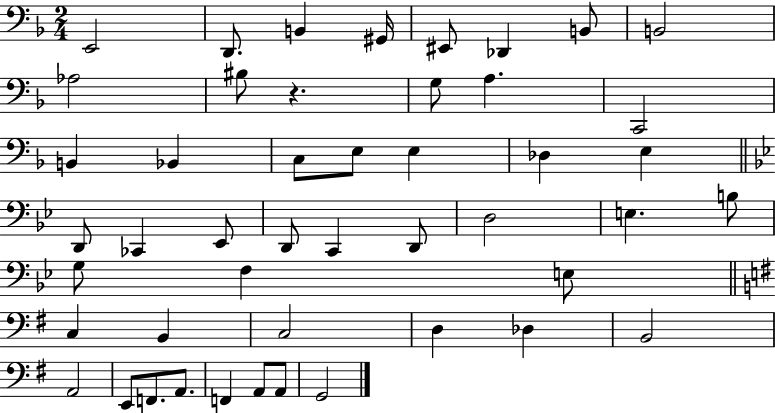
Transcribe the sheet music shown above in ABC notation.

X:1
T:
M:2/4
L:1/8
K:F clef=bass
E,,4 | D,,3/2 =B,,2 ^G,,/2 | ^E,, _D,,2 =B,, | =B,,4 |
_A,4 | ^B, z3 | G, A,3 | C,,4 |
=B,,2 _B,,2 | C, E, E,2 | _D,2 E,2 ||
K:Bb clef=bass
D,, _C,,2 E,, | D,, C,,2 D,, | D,4 | =E,3 =B, |
G, F,2 =E, ||
K:G clef=bass
C,2 B,,2 | C,4 | D,2 _D,2 | B,,4 |
A,,4 | E,, =F,,3/2 A,,3/2 | =F,,2 A,, A,, | G,,4 |]